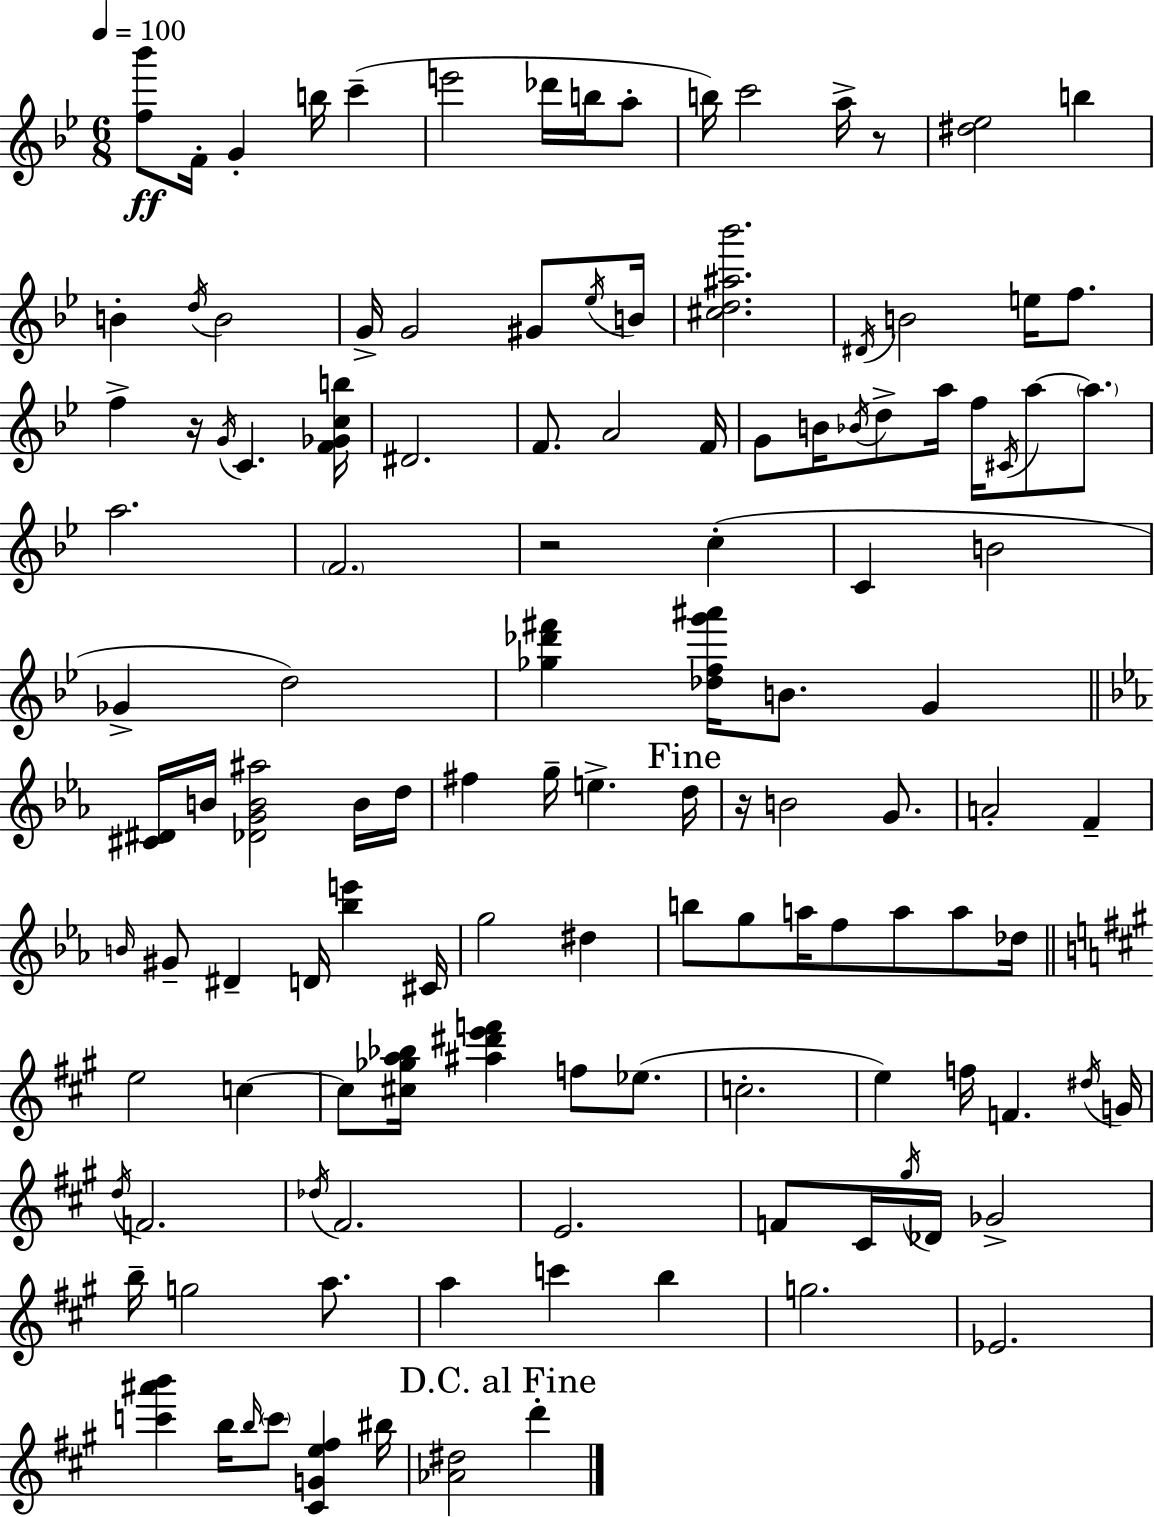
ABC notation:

X:1
T:
M:6/8
L:1/8
Q:1/4=100
K:Gm
!ff![fb'] .F/2 .G2 =b/2 (!tenuto!c'2 | =e'4 _d'/2 =b/2 .a | =b/2) c'4 !accent!a/2 z | [^de]4 =b2 |
.=B2 {/d/2} =B4 | !accent!G/2 G4 ^G {/e/2} =B/2 | [^cd^ab']6 | {/^D/2} =B4 =e/2 f3/2 |
!accent!f2 z/2 {/G/2} C3 [F_Gc=b]/2 | ^D6 | F3/2 A4 F/2 | G =B/2 {/_B/2} !accent!d a/2 f/2 {/^C/2} a- a3/2 |
a6 | F6 | z4 (.c2 | C2 =B4 |
!accent!_G2 d4) | [_g_d'^f']2 [_d=f=g'^a']/2 =B3/2 =G2 ||
K:Cm
[^C^D]/2 =B/2 [_DG=B^a]4 =B/2 =d/2 | ^f2 !tenuto!g/2 !accent!=e3 d/2 "^Fine"| z/2 =B4 G3/2 | .=A4 !tenuto!F2 |
{=B/2} !tenuto!^G !tenuto!^D2 =D/2 [_b=e']2 ^C/2 | g4 ^d2 | =b g =a/2 f =a =a _d/2 ||
K:A
e4 =c2- | =c [^c_ga_b]/2 [^a^d'e'=f']2 =f (_e3/2 | .=c6 | e2) =f/2 =F3 {/^d/2} =G/2 |
{/d/2} =F6 | {/_d/2} F6 | E6 | =F C/2 {/g/2} _D/2 !accent!_G4 |
!tenuto!b/2 =g4 a3/2 | a2 =c'2 b2 | =g6 | _E6 |
[=c'^a'b']2 b/2 {b/2} =c' [^C=Gef]2 ^b/2 | [_A^d]4 .=d'2 "^D.C. al Fine"|]